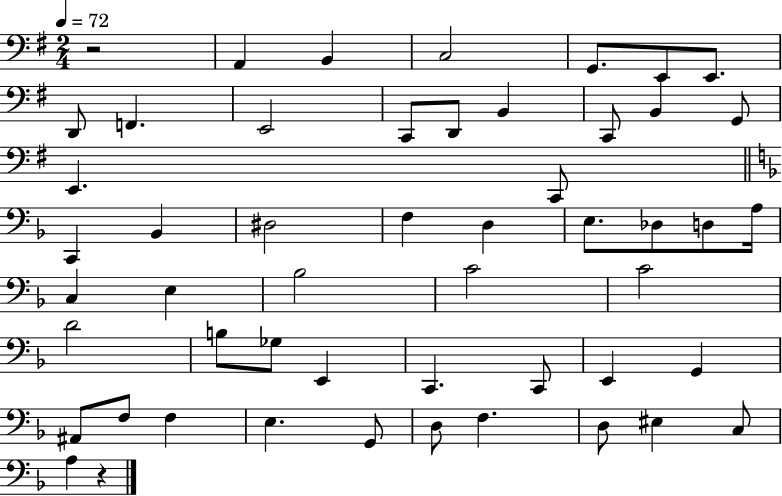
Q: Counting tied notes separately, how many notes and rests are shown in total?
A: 52